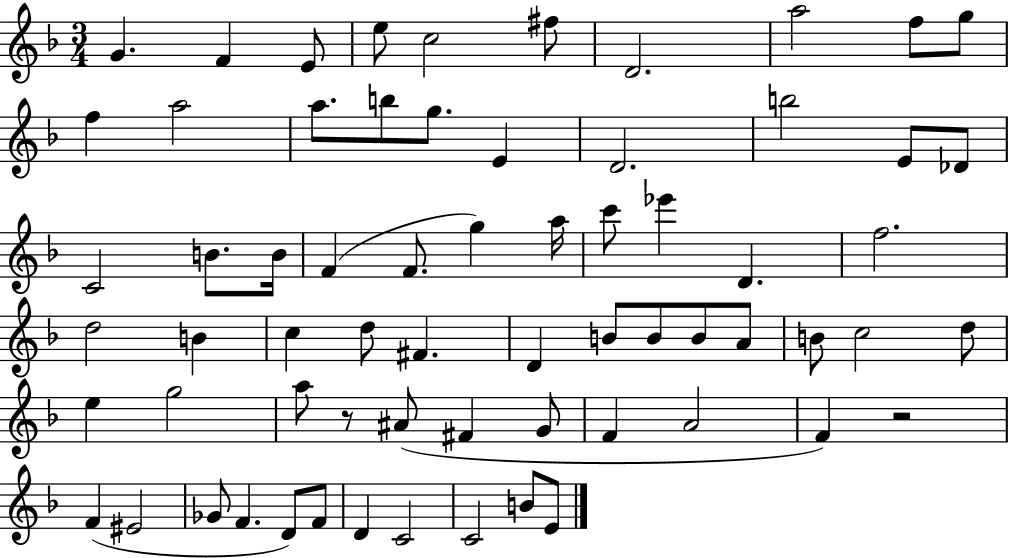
G4/q. F4/q E4/e E5/e C5/h F#5/e D4/h. A5/h F5/e G5/e F5/q A5/h A5/e. B5/e G5/e. E4/q D4/h. B5/h E4/e Db4/e C4/h B4/e. B4/s F4/q F4/e. G5/q A5/s C6/e Eb6/q D4/q. F5/h. D5/h B4/q C5/q D5/e F#4/q. D4/q B4/e B4/e B4/e A4/e B4/e C5/h D5/e E5/q G5/h A5/e R/e A#4/e F#4/q G4/e F4/q A4/h F4/q R/h F4/q E#4/h Gb4/e F4/q. D4/e F4/e D4/q C4/h C4/h B4/e E4/e